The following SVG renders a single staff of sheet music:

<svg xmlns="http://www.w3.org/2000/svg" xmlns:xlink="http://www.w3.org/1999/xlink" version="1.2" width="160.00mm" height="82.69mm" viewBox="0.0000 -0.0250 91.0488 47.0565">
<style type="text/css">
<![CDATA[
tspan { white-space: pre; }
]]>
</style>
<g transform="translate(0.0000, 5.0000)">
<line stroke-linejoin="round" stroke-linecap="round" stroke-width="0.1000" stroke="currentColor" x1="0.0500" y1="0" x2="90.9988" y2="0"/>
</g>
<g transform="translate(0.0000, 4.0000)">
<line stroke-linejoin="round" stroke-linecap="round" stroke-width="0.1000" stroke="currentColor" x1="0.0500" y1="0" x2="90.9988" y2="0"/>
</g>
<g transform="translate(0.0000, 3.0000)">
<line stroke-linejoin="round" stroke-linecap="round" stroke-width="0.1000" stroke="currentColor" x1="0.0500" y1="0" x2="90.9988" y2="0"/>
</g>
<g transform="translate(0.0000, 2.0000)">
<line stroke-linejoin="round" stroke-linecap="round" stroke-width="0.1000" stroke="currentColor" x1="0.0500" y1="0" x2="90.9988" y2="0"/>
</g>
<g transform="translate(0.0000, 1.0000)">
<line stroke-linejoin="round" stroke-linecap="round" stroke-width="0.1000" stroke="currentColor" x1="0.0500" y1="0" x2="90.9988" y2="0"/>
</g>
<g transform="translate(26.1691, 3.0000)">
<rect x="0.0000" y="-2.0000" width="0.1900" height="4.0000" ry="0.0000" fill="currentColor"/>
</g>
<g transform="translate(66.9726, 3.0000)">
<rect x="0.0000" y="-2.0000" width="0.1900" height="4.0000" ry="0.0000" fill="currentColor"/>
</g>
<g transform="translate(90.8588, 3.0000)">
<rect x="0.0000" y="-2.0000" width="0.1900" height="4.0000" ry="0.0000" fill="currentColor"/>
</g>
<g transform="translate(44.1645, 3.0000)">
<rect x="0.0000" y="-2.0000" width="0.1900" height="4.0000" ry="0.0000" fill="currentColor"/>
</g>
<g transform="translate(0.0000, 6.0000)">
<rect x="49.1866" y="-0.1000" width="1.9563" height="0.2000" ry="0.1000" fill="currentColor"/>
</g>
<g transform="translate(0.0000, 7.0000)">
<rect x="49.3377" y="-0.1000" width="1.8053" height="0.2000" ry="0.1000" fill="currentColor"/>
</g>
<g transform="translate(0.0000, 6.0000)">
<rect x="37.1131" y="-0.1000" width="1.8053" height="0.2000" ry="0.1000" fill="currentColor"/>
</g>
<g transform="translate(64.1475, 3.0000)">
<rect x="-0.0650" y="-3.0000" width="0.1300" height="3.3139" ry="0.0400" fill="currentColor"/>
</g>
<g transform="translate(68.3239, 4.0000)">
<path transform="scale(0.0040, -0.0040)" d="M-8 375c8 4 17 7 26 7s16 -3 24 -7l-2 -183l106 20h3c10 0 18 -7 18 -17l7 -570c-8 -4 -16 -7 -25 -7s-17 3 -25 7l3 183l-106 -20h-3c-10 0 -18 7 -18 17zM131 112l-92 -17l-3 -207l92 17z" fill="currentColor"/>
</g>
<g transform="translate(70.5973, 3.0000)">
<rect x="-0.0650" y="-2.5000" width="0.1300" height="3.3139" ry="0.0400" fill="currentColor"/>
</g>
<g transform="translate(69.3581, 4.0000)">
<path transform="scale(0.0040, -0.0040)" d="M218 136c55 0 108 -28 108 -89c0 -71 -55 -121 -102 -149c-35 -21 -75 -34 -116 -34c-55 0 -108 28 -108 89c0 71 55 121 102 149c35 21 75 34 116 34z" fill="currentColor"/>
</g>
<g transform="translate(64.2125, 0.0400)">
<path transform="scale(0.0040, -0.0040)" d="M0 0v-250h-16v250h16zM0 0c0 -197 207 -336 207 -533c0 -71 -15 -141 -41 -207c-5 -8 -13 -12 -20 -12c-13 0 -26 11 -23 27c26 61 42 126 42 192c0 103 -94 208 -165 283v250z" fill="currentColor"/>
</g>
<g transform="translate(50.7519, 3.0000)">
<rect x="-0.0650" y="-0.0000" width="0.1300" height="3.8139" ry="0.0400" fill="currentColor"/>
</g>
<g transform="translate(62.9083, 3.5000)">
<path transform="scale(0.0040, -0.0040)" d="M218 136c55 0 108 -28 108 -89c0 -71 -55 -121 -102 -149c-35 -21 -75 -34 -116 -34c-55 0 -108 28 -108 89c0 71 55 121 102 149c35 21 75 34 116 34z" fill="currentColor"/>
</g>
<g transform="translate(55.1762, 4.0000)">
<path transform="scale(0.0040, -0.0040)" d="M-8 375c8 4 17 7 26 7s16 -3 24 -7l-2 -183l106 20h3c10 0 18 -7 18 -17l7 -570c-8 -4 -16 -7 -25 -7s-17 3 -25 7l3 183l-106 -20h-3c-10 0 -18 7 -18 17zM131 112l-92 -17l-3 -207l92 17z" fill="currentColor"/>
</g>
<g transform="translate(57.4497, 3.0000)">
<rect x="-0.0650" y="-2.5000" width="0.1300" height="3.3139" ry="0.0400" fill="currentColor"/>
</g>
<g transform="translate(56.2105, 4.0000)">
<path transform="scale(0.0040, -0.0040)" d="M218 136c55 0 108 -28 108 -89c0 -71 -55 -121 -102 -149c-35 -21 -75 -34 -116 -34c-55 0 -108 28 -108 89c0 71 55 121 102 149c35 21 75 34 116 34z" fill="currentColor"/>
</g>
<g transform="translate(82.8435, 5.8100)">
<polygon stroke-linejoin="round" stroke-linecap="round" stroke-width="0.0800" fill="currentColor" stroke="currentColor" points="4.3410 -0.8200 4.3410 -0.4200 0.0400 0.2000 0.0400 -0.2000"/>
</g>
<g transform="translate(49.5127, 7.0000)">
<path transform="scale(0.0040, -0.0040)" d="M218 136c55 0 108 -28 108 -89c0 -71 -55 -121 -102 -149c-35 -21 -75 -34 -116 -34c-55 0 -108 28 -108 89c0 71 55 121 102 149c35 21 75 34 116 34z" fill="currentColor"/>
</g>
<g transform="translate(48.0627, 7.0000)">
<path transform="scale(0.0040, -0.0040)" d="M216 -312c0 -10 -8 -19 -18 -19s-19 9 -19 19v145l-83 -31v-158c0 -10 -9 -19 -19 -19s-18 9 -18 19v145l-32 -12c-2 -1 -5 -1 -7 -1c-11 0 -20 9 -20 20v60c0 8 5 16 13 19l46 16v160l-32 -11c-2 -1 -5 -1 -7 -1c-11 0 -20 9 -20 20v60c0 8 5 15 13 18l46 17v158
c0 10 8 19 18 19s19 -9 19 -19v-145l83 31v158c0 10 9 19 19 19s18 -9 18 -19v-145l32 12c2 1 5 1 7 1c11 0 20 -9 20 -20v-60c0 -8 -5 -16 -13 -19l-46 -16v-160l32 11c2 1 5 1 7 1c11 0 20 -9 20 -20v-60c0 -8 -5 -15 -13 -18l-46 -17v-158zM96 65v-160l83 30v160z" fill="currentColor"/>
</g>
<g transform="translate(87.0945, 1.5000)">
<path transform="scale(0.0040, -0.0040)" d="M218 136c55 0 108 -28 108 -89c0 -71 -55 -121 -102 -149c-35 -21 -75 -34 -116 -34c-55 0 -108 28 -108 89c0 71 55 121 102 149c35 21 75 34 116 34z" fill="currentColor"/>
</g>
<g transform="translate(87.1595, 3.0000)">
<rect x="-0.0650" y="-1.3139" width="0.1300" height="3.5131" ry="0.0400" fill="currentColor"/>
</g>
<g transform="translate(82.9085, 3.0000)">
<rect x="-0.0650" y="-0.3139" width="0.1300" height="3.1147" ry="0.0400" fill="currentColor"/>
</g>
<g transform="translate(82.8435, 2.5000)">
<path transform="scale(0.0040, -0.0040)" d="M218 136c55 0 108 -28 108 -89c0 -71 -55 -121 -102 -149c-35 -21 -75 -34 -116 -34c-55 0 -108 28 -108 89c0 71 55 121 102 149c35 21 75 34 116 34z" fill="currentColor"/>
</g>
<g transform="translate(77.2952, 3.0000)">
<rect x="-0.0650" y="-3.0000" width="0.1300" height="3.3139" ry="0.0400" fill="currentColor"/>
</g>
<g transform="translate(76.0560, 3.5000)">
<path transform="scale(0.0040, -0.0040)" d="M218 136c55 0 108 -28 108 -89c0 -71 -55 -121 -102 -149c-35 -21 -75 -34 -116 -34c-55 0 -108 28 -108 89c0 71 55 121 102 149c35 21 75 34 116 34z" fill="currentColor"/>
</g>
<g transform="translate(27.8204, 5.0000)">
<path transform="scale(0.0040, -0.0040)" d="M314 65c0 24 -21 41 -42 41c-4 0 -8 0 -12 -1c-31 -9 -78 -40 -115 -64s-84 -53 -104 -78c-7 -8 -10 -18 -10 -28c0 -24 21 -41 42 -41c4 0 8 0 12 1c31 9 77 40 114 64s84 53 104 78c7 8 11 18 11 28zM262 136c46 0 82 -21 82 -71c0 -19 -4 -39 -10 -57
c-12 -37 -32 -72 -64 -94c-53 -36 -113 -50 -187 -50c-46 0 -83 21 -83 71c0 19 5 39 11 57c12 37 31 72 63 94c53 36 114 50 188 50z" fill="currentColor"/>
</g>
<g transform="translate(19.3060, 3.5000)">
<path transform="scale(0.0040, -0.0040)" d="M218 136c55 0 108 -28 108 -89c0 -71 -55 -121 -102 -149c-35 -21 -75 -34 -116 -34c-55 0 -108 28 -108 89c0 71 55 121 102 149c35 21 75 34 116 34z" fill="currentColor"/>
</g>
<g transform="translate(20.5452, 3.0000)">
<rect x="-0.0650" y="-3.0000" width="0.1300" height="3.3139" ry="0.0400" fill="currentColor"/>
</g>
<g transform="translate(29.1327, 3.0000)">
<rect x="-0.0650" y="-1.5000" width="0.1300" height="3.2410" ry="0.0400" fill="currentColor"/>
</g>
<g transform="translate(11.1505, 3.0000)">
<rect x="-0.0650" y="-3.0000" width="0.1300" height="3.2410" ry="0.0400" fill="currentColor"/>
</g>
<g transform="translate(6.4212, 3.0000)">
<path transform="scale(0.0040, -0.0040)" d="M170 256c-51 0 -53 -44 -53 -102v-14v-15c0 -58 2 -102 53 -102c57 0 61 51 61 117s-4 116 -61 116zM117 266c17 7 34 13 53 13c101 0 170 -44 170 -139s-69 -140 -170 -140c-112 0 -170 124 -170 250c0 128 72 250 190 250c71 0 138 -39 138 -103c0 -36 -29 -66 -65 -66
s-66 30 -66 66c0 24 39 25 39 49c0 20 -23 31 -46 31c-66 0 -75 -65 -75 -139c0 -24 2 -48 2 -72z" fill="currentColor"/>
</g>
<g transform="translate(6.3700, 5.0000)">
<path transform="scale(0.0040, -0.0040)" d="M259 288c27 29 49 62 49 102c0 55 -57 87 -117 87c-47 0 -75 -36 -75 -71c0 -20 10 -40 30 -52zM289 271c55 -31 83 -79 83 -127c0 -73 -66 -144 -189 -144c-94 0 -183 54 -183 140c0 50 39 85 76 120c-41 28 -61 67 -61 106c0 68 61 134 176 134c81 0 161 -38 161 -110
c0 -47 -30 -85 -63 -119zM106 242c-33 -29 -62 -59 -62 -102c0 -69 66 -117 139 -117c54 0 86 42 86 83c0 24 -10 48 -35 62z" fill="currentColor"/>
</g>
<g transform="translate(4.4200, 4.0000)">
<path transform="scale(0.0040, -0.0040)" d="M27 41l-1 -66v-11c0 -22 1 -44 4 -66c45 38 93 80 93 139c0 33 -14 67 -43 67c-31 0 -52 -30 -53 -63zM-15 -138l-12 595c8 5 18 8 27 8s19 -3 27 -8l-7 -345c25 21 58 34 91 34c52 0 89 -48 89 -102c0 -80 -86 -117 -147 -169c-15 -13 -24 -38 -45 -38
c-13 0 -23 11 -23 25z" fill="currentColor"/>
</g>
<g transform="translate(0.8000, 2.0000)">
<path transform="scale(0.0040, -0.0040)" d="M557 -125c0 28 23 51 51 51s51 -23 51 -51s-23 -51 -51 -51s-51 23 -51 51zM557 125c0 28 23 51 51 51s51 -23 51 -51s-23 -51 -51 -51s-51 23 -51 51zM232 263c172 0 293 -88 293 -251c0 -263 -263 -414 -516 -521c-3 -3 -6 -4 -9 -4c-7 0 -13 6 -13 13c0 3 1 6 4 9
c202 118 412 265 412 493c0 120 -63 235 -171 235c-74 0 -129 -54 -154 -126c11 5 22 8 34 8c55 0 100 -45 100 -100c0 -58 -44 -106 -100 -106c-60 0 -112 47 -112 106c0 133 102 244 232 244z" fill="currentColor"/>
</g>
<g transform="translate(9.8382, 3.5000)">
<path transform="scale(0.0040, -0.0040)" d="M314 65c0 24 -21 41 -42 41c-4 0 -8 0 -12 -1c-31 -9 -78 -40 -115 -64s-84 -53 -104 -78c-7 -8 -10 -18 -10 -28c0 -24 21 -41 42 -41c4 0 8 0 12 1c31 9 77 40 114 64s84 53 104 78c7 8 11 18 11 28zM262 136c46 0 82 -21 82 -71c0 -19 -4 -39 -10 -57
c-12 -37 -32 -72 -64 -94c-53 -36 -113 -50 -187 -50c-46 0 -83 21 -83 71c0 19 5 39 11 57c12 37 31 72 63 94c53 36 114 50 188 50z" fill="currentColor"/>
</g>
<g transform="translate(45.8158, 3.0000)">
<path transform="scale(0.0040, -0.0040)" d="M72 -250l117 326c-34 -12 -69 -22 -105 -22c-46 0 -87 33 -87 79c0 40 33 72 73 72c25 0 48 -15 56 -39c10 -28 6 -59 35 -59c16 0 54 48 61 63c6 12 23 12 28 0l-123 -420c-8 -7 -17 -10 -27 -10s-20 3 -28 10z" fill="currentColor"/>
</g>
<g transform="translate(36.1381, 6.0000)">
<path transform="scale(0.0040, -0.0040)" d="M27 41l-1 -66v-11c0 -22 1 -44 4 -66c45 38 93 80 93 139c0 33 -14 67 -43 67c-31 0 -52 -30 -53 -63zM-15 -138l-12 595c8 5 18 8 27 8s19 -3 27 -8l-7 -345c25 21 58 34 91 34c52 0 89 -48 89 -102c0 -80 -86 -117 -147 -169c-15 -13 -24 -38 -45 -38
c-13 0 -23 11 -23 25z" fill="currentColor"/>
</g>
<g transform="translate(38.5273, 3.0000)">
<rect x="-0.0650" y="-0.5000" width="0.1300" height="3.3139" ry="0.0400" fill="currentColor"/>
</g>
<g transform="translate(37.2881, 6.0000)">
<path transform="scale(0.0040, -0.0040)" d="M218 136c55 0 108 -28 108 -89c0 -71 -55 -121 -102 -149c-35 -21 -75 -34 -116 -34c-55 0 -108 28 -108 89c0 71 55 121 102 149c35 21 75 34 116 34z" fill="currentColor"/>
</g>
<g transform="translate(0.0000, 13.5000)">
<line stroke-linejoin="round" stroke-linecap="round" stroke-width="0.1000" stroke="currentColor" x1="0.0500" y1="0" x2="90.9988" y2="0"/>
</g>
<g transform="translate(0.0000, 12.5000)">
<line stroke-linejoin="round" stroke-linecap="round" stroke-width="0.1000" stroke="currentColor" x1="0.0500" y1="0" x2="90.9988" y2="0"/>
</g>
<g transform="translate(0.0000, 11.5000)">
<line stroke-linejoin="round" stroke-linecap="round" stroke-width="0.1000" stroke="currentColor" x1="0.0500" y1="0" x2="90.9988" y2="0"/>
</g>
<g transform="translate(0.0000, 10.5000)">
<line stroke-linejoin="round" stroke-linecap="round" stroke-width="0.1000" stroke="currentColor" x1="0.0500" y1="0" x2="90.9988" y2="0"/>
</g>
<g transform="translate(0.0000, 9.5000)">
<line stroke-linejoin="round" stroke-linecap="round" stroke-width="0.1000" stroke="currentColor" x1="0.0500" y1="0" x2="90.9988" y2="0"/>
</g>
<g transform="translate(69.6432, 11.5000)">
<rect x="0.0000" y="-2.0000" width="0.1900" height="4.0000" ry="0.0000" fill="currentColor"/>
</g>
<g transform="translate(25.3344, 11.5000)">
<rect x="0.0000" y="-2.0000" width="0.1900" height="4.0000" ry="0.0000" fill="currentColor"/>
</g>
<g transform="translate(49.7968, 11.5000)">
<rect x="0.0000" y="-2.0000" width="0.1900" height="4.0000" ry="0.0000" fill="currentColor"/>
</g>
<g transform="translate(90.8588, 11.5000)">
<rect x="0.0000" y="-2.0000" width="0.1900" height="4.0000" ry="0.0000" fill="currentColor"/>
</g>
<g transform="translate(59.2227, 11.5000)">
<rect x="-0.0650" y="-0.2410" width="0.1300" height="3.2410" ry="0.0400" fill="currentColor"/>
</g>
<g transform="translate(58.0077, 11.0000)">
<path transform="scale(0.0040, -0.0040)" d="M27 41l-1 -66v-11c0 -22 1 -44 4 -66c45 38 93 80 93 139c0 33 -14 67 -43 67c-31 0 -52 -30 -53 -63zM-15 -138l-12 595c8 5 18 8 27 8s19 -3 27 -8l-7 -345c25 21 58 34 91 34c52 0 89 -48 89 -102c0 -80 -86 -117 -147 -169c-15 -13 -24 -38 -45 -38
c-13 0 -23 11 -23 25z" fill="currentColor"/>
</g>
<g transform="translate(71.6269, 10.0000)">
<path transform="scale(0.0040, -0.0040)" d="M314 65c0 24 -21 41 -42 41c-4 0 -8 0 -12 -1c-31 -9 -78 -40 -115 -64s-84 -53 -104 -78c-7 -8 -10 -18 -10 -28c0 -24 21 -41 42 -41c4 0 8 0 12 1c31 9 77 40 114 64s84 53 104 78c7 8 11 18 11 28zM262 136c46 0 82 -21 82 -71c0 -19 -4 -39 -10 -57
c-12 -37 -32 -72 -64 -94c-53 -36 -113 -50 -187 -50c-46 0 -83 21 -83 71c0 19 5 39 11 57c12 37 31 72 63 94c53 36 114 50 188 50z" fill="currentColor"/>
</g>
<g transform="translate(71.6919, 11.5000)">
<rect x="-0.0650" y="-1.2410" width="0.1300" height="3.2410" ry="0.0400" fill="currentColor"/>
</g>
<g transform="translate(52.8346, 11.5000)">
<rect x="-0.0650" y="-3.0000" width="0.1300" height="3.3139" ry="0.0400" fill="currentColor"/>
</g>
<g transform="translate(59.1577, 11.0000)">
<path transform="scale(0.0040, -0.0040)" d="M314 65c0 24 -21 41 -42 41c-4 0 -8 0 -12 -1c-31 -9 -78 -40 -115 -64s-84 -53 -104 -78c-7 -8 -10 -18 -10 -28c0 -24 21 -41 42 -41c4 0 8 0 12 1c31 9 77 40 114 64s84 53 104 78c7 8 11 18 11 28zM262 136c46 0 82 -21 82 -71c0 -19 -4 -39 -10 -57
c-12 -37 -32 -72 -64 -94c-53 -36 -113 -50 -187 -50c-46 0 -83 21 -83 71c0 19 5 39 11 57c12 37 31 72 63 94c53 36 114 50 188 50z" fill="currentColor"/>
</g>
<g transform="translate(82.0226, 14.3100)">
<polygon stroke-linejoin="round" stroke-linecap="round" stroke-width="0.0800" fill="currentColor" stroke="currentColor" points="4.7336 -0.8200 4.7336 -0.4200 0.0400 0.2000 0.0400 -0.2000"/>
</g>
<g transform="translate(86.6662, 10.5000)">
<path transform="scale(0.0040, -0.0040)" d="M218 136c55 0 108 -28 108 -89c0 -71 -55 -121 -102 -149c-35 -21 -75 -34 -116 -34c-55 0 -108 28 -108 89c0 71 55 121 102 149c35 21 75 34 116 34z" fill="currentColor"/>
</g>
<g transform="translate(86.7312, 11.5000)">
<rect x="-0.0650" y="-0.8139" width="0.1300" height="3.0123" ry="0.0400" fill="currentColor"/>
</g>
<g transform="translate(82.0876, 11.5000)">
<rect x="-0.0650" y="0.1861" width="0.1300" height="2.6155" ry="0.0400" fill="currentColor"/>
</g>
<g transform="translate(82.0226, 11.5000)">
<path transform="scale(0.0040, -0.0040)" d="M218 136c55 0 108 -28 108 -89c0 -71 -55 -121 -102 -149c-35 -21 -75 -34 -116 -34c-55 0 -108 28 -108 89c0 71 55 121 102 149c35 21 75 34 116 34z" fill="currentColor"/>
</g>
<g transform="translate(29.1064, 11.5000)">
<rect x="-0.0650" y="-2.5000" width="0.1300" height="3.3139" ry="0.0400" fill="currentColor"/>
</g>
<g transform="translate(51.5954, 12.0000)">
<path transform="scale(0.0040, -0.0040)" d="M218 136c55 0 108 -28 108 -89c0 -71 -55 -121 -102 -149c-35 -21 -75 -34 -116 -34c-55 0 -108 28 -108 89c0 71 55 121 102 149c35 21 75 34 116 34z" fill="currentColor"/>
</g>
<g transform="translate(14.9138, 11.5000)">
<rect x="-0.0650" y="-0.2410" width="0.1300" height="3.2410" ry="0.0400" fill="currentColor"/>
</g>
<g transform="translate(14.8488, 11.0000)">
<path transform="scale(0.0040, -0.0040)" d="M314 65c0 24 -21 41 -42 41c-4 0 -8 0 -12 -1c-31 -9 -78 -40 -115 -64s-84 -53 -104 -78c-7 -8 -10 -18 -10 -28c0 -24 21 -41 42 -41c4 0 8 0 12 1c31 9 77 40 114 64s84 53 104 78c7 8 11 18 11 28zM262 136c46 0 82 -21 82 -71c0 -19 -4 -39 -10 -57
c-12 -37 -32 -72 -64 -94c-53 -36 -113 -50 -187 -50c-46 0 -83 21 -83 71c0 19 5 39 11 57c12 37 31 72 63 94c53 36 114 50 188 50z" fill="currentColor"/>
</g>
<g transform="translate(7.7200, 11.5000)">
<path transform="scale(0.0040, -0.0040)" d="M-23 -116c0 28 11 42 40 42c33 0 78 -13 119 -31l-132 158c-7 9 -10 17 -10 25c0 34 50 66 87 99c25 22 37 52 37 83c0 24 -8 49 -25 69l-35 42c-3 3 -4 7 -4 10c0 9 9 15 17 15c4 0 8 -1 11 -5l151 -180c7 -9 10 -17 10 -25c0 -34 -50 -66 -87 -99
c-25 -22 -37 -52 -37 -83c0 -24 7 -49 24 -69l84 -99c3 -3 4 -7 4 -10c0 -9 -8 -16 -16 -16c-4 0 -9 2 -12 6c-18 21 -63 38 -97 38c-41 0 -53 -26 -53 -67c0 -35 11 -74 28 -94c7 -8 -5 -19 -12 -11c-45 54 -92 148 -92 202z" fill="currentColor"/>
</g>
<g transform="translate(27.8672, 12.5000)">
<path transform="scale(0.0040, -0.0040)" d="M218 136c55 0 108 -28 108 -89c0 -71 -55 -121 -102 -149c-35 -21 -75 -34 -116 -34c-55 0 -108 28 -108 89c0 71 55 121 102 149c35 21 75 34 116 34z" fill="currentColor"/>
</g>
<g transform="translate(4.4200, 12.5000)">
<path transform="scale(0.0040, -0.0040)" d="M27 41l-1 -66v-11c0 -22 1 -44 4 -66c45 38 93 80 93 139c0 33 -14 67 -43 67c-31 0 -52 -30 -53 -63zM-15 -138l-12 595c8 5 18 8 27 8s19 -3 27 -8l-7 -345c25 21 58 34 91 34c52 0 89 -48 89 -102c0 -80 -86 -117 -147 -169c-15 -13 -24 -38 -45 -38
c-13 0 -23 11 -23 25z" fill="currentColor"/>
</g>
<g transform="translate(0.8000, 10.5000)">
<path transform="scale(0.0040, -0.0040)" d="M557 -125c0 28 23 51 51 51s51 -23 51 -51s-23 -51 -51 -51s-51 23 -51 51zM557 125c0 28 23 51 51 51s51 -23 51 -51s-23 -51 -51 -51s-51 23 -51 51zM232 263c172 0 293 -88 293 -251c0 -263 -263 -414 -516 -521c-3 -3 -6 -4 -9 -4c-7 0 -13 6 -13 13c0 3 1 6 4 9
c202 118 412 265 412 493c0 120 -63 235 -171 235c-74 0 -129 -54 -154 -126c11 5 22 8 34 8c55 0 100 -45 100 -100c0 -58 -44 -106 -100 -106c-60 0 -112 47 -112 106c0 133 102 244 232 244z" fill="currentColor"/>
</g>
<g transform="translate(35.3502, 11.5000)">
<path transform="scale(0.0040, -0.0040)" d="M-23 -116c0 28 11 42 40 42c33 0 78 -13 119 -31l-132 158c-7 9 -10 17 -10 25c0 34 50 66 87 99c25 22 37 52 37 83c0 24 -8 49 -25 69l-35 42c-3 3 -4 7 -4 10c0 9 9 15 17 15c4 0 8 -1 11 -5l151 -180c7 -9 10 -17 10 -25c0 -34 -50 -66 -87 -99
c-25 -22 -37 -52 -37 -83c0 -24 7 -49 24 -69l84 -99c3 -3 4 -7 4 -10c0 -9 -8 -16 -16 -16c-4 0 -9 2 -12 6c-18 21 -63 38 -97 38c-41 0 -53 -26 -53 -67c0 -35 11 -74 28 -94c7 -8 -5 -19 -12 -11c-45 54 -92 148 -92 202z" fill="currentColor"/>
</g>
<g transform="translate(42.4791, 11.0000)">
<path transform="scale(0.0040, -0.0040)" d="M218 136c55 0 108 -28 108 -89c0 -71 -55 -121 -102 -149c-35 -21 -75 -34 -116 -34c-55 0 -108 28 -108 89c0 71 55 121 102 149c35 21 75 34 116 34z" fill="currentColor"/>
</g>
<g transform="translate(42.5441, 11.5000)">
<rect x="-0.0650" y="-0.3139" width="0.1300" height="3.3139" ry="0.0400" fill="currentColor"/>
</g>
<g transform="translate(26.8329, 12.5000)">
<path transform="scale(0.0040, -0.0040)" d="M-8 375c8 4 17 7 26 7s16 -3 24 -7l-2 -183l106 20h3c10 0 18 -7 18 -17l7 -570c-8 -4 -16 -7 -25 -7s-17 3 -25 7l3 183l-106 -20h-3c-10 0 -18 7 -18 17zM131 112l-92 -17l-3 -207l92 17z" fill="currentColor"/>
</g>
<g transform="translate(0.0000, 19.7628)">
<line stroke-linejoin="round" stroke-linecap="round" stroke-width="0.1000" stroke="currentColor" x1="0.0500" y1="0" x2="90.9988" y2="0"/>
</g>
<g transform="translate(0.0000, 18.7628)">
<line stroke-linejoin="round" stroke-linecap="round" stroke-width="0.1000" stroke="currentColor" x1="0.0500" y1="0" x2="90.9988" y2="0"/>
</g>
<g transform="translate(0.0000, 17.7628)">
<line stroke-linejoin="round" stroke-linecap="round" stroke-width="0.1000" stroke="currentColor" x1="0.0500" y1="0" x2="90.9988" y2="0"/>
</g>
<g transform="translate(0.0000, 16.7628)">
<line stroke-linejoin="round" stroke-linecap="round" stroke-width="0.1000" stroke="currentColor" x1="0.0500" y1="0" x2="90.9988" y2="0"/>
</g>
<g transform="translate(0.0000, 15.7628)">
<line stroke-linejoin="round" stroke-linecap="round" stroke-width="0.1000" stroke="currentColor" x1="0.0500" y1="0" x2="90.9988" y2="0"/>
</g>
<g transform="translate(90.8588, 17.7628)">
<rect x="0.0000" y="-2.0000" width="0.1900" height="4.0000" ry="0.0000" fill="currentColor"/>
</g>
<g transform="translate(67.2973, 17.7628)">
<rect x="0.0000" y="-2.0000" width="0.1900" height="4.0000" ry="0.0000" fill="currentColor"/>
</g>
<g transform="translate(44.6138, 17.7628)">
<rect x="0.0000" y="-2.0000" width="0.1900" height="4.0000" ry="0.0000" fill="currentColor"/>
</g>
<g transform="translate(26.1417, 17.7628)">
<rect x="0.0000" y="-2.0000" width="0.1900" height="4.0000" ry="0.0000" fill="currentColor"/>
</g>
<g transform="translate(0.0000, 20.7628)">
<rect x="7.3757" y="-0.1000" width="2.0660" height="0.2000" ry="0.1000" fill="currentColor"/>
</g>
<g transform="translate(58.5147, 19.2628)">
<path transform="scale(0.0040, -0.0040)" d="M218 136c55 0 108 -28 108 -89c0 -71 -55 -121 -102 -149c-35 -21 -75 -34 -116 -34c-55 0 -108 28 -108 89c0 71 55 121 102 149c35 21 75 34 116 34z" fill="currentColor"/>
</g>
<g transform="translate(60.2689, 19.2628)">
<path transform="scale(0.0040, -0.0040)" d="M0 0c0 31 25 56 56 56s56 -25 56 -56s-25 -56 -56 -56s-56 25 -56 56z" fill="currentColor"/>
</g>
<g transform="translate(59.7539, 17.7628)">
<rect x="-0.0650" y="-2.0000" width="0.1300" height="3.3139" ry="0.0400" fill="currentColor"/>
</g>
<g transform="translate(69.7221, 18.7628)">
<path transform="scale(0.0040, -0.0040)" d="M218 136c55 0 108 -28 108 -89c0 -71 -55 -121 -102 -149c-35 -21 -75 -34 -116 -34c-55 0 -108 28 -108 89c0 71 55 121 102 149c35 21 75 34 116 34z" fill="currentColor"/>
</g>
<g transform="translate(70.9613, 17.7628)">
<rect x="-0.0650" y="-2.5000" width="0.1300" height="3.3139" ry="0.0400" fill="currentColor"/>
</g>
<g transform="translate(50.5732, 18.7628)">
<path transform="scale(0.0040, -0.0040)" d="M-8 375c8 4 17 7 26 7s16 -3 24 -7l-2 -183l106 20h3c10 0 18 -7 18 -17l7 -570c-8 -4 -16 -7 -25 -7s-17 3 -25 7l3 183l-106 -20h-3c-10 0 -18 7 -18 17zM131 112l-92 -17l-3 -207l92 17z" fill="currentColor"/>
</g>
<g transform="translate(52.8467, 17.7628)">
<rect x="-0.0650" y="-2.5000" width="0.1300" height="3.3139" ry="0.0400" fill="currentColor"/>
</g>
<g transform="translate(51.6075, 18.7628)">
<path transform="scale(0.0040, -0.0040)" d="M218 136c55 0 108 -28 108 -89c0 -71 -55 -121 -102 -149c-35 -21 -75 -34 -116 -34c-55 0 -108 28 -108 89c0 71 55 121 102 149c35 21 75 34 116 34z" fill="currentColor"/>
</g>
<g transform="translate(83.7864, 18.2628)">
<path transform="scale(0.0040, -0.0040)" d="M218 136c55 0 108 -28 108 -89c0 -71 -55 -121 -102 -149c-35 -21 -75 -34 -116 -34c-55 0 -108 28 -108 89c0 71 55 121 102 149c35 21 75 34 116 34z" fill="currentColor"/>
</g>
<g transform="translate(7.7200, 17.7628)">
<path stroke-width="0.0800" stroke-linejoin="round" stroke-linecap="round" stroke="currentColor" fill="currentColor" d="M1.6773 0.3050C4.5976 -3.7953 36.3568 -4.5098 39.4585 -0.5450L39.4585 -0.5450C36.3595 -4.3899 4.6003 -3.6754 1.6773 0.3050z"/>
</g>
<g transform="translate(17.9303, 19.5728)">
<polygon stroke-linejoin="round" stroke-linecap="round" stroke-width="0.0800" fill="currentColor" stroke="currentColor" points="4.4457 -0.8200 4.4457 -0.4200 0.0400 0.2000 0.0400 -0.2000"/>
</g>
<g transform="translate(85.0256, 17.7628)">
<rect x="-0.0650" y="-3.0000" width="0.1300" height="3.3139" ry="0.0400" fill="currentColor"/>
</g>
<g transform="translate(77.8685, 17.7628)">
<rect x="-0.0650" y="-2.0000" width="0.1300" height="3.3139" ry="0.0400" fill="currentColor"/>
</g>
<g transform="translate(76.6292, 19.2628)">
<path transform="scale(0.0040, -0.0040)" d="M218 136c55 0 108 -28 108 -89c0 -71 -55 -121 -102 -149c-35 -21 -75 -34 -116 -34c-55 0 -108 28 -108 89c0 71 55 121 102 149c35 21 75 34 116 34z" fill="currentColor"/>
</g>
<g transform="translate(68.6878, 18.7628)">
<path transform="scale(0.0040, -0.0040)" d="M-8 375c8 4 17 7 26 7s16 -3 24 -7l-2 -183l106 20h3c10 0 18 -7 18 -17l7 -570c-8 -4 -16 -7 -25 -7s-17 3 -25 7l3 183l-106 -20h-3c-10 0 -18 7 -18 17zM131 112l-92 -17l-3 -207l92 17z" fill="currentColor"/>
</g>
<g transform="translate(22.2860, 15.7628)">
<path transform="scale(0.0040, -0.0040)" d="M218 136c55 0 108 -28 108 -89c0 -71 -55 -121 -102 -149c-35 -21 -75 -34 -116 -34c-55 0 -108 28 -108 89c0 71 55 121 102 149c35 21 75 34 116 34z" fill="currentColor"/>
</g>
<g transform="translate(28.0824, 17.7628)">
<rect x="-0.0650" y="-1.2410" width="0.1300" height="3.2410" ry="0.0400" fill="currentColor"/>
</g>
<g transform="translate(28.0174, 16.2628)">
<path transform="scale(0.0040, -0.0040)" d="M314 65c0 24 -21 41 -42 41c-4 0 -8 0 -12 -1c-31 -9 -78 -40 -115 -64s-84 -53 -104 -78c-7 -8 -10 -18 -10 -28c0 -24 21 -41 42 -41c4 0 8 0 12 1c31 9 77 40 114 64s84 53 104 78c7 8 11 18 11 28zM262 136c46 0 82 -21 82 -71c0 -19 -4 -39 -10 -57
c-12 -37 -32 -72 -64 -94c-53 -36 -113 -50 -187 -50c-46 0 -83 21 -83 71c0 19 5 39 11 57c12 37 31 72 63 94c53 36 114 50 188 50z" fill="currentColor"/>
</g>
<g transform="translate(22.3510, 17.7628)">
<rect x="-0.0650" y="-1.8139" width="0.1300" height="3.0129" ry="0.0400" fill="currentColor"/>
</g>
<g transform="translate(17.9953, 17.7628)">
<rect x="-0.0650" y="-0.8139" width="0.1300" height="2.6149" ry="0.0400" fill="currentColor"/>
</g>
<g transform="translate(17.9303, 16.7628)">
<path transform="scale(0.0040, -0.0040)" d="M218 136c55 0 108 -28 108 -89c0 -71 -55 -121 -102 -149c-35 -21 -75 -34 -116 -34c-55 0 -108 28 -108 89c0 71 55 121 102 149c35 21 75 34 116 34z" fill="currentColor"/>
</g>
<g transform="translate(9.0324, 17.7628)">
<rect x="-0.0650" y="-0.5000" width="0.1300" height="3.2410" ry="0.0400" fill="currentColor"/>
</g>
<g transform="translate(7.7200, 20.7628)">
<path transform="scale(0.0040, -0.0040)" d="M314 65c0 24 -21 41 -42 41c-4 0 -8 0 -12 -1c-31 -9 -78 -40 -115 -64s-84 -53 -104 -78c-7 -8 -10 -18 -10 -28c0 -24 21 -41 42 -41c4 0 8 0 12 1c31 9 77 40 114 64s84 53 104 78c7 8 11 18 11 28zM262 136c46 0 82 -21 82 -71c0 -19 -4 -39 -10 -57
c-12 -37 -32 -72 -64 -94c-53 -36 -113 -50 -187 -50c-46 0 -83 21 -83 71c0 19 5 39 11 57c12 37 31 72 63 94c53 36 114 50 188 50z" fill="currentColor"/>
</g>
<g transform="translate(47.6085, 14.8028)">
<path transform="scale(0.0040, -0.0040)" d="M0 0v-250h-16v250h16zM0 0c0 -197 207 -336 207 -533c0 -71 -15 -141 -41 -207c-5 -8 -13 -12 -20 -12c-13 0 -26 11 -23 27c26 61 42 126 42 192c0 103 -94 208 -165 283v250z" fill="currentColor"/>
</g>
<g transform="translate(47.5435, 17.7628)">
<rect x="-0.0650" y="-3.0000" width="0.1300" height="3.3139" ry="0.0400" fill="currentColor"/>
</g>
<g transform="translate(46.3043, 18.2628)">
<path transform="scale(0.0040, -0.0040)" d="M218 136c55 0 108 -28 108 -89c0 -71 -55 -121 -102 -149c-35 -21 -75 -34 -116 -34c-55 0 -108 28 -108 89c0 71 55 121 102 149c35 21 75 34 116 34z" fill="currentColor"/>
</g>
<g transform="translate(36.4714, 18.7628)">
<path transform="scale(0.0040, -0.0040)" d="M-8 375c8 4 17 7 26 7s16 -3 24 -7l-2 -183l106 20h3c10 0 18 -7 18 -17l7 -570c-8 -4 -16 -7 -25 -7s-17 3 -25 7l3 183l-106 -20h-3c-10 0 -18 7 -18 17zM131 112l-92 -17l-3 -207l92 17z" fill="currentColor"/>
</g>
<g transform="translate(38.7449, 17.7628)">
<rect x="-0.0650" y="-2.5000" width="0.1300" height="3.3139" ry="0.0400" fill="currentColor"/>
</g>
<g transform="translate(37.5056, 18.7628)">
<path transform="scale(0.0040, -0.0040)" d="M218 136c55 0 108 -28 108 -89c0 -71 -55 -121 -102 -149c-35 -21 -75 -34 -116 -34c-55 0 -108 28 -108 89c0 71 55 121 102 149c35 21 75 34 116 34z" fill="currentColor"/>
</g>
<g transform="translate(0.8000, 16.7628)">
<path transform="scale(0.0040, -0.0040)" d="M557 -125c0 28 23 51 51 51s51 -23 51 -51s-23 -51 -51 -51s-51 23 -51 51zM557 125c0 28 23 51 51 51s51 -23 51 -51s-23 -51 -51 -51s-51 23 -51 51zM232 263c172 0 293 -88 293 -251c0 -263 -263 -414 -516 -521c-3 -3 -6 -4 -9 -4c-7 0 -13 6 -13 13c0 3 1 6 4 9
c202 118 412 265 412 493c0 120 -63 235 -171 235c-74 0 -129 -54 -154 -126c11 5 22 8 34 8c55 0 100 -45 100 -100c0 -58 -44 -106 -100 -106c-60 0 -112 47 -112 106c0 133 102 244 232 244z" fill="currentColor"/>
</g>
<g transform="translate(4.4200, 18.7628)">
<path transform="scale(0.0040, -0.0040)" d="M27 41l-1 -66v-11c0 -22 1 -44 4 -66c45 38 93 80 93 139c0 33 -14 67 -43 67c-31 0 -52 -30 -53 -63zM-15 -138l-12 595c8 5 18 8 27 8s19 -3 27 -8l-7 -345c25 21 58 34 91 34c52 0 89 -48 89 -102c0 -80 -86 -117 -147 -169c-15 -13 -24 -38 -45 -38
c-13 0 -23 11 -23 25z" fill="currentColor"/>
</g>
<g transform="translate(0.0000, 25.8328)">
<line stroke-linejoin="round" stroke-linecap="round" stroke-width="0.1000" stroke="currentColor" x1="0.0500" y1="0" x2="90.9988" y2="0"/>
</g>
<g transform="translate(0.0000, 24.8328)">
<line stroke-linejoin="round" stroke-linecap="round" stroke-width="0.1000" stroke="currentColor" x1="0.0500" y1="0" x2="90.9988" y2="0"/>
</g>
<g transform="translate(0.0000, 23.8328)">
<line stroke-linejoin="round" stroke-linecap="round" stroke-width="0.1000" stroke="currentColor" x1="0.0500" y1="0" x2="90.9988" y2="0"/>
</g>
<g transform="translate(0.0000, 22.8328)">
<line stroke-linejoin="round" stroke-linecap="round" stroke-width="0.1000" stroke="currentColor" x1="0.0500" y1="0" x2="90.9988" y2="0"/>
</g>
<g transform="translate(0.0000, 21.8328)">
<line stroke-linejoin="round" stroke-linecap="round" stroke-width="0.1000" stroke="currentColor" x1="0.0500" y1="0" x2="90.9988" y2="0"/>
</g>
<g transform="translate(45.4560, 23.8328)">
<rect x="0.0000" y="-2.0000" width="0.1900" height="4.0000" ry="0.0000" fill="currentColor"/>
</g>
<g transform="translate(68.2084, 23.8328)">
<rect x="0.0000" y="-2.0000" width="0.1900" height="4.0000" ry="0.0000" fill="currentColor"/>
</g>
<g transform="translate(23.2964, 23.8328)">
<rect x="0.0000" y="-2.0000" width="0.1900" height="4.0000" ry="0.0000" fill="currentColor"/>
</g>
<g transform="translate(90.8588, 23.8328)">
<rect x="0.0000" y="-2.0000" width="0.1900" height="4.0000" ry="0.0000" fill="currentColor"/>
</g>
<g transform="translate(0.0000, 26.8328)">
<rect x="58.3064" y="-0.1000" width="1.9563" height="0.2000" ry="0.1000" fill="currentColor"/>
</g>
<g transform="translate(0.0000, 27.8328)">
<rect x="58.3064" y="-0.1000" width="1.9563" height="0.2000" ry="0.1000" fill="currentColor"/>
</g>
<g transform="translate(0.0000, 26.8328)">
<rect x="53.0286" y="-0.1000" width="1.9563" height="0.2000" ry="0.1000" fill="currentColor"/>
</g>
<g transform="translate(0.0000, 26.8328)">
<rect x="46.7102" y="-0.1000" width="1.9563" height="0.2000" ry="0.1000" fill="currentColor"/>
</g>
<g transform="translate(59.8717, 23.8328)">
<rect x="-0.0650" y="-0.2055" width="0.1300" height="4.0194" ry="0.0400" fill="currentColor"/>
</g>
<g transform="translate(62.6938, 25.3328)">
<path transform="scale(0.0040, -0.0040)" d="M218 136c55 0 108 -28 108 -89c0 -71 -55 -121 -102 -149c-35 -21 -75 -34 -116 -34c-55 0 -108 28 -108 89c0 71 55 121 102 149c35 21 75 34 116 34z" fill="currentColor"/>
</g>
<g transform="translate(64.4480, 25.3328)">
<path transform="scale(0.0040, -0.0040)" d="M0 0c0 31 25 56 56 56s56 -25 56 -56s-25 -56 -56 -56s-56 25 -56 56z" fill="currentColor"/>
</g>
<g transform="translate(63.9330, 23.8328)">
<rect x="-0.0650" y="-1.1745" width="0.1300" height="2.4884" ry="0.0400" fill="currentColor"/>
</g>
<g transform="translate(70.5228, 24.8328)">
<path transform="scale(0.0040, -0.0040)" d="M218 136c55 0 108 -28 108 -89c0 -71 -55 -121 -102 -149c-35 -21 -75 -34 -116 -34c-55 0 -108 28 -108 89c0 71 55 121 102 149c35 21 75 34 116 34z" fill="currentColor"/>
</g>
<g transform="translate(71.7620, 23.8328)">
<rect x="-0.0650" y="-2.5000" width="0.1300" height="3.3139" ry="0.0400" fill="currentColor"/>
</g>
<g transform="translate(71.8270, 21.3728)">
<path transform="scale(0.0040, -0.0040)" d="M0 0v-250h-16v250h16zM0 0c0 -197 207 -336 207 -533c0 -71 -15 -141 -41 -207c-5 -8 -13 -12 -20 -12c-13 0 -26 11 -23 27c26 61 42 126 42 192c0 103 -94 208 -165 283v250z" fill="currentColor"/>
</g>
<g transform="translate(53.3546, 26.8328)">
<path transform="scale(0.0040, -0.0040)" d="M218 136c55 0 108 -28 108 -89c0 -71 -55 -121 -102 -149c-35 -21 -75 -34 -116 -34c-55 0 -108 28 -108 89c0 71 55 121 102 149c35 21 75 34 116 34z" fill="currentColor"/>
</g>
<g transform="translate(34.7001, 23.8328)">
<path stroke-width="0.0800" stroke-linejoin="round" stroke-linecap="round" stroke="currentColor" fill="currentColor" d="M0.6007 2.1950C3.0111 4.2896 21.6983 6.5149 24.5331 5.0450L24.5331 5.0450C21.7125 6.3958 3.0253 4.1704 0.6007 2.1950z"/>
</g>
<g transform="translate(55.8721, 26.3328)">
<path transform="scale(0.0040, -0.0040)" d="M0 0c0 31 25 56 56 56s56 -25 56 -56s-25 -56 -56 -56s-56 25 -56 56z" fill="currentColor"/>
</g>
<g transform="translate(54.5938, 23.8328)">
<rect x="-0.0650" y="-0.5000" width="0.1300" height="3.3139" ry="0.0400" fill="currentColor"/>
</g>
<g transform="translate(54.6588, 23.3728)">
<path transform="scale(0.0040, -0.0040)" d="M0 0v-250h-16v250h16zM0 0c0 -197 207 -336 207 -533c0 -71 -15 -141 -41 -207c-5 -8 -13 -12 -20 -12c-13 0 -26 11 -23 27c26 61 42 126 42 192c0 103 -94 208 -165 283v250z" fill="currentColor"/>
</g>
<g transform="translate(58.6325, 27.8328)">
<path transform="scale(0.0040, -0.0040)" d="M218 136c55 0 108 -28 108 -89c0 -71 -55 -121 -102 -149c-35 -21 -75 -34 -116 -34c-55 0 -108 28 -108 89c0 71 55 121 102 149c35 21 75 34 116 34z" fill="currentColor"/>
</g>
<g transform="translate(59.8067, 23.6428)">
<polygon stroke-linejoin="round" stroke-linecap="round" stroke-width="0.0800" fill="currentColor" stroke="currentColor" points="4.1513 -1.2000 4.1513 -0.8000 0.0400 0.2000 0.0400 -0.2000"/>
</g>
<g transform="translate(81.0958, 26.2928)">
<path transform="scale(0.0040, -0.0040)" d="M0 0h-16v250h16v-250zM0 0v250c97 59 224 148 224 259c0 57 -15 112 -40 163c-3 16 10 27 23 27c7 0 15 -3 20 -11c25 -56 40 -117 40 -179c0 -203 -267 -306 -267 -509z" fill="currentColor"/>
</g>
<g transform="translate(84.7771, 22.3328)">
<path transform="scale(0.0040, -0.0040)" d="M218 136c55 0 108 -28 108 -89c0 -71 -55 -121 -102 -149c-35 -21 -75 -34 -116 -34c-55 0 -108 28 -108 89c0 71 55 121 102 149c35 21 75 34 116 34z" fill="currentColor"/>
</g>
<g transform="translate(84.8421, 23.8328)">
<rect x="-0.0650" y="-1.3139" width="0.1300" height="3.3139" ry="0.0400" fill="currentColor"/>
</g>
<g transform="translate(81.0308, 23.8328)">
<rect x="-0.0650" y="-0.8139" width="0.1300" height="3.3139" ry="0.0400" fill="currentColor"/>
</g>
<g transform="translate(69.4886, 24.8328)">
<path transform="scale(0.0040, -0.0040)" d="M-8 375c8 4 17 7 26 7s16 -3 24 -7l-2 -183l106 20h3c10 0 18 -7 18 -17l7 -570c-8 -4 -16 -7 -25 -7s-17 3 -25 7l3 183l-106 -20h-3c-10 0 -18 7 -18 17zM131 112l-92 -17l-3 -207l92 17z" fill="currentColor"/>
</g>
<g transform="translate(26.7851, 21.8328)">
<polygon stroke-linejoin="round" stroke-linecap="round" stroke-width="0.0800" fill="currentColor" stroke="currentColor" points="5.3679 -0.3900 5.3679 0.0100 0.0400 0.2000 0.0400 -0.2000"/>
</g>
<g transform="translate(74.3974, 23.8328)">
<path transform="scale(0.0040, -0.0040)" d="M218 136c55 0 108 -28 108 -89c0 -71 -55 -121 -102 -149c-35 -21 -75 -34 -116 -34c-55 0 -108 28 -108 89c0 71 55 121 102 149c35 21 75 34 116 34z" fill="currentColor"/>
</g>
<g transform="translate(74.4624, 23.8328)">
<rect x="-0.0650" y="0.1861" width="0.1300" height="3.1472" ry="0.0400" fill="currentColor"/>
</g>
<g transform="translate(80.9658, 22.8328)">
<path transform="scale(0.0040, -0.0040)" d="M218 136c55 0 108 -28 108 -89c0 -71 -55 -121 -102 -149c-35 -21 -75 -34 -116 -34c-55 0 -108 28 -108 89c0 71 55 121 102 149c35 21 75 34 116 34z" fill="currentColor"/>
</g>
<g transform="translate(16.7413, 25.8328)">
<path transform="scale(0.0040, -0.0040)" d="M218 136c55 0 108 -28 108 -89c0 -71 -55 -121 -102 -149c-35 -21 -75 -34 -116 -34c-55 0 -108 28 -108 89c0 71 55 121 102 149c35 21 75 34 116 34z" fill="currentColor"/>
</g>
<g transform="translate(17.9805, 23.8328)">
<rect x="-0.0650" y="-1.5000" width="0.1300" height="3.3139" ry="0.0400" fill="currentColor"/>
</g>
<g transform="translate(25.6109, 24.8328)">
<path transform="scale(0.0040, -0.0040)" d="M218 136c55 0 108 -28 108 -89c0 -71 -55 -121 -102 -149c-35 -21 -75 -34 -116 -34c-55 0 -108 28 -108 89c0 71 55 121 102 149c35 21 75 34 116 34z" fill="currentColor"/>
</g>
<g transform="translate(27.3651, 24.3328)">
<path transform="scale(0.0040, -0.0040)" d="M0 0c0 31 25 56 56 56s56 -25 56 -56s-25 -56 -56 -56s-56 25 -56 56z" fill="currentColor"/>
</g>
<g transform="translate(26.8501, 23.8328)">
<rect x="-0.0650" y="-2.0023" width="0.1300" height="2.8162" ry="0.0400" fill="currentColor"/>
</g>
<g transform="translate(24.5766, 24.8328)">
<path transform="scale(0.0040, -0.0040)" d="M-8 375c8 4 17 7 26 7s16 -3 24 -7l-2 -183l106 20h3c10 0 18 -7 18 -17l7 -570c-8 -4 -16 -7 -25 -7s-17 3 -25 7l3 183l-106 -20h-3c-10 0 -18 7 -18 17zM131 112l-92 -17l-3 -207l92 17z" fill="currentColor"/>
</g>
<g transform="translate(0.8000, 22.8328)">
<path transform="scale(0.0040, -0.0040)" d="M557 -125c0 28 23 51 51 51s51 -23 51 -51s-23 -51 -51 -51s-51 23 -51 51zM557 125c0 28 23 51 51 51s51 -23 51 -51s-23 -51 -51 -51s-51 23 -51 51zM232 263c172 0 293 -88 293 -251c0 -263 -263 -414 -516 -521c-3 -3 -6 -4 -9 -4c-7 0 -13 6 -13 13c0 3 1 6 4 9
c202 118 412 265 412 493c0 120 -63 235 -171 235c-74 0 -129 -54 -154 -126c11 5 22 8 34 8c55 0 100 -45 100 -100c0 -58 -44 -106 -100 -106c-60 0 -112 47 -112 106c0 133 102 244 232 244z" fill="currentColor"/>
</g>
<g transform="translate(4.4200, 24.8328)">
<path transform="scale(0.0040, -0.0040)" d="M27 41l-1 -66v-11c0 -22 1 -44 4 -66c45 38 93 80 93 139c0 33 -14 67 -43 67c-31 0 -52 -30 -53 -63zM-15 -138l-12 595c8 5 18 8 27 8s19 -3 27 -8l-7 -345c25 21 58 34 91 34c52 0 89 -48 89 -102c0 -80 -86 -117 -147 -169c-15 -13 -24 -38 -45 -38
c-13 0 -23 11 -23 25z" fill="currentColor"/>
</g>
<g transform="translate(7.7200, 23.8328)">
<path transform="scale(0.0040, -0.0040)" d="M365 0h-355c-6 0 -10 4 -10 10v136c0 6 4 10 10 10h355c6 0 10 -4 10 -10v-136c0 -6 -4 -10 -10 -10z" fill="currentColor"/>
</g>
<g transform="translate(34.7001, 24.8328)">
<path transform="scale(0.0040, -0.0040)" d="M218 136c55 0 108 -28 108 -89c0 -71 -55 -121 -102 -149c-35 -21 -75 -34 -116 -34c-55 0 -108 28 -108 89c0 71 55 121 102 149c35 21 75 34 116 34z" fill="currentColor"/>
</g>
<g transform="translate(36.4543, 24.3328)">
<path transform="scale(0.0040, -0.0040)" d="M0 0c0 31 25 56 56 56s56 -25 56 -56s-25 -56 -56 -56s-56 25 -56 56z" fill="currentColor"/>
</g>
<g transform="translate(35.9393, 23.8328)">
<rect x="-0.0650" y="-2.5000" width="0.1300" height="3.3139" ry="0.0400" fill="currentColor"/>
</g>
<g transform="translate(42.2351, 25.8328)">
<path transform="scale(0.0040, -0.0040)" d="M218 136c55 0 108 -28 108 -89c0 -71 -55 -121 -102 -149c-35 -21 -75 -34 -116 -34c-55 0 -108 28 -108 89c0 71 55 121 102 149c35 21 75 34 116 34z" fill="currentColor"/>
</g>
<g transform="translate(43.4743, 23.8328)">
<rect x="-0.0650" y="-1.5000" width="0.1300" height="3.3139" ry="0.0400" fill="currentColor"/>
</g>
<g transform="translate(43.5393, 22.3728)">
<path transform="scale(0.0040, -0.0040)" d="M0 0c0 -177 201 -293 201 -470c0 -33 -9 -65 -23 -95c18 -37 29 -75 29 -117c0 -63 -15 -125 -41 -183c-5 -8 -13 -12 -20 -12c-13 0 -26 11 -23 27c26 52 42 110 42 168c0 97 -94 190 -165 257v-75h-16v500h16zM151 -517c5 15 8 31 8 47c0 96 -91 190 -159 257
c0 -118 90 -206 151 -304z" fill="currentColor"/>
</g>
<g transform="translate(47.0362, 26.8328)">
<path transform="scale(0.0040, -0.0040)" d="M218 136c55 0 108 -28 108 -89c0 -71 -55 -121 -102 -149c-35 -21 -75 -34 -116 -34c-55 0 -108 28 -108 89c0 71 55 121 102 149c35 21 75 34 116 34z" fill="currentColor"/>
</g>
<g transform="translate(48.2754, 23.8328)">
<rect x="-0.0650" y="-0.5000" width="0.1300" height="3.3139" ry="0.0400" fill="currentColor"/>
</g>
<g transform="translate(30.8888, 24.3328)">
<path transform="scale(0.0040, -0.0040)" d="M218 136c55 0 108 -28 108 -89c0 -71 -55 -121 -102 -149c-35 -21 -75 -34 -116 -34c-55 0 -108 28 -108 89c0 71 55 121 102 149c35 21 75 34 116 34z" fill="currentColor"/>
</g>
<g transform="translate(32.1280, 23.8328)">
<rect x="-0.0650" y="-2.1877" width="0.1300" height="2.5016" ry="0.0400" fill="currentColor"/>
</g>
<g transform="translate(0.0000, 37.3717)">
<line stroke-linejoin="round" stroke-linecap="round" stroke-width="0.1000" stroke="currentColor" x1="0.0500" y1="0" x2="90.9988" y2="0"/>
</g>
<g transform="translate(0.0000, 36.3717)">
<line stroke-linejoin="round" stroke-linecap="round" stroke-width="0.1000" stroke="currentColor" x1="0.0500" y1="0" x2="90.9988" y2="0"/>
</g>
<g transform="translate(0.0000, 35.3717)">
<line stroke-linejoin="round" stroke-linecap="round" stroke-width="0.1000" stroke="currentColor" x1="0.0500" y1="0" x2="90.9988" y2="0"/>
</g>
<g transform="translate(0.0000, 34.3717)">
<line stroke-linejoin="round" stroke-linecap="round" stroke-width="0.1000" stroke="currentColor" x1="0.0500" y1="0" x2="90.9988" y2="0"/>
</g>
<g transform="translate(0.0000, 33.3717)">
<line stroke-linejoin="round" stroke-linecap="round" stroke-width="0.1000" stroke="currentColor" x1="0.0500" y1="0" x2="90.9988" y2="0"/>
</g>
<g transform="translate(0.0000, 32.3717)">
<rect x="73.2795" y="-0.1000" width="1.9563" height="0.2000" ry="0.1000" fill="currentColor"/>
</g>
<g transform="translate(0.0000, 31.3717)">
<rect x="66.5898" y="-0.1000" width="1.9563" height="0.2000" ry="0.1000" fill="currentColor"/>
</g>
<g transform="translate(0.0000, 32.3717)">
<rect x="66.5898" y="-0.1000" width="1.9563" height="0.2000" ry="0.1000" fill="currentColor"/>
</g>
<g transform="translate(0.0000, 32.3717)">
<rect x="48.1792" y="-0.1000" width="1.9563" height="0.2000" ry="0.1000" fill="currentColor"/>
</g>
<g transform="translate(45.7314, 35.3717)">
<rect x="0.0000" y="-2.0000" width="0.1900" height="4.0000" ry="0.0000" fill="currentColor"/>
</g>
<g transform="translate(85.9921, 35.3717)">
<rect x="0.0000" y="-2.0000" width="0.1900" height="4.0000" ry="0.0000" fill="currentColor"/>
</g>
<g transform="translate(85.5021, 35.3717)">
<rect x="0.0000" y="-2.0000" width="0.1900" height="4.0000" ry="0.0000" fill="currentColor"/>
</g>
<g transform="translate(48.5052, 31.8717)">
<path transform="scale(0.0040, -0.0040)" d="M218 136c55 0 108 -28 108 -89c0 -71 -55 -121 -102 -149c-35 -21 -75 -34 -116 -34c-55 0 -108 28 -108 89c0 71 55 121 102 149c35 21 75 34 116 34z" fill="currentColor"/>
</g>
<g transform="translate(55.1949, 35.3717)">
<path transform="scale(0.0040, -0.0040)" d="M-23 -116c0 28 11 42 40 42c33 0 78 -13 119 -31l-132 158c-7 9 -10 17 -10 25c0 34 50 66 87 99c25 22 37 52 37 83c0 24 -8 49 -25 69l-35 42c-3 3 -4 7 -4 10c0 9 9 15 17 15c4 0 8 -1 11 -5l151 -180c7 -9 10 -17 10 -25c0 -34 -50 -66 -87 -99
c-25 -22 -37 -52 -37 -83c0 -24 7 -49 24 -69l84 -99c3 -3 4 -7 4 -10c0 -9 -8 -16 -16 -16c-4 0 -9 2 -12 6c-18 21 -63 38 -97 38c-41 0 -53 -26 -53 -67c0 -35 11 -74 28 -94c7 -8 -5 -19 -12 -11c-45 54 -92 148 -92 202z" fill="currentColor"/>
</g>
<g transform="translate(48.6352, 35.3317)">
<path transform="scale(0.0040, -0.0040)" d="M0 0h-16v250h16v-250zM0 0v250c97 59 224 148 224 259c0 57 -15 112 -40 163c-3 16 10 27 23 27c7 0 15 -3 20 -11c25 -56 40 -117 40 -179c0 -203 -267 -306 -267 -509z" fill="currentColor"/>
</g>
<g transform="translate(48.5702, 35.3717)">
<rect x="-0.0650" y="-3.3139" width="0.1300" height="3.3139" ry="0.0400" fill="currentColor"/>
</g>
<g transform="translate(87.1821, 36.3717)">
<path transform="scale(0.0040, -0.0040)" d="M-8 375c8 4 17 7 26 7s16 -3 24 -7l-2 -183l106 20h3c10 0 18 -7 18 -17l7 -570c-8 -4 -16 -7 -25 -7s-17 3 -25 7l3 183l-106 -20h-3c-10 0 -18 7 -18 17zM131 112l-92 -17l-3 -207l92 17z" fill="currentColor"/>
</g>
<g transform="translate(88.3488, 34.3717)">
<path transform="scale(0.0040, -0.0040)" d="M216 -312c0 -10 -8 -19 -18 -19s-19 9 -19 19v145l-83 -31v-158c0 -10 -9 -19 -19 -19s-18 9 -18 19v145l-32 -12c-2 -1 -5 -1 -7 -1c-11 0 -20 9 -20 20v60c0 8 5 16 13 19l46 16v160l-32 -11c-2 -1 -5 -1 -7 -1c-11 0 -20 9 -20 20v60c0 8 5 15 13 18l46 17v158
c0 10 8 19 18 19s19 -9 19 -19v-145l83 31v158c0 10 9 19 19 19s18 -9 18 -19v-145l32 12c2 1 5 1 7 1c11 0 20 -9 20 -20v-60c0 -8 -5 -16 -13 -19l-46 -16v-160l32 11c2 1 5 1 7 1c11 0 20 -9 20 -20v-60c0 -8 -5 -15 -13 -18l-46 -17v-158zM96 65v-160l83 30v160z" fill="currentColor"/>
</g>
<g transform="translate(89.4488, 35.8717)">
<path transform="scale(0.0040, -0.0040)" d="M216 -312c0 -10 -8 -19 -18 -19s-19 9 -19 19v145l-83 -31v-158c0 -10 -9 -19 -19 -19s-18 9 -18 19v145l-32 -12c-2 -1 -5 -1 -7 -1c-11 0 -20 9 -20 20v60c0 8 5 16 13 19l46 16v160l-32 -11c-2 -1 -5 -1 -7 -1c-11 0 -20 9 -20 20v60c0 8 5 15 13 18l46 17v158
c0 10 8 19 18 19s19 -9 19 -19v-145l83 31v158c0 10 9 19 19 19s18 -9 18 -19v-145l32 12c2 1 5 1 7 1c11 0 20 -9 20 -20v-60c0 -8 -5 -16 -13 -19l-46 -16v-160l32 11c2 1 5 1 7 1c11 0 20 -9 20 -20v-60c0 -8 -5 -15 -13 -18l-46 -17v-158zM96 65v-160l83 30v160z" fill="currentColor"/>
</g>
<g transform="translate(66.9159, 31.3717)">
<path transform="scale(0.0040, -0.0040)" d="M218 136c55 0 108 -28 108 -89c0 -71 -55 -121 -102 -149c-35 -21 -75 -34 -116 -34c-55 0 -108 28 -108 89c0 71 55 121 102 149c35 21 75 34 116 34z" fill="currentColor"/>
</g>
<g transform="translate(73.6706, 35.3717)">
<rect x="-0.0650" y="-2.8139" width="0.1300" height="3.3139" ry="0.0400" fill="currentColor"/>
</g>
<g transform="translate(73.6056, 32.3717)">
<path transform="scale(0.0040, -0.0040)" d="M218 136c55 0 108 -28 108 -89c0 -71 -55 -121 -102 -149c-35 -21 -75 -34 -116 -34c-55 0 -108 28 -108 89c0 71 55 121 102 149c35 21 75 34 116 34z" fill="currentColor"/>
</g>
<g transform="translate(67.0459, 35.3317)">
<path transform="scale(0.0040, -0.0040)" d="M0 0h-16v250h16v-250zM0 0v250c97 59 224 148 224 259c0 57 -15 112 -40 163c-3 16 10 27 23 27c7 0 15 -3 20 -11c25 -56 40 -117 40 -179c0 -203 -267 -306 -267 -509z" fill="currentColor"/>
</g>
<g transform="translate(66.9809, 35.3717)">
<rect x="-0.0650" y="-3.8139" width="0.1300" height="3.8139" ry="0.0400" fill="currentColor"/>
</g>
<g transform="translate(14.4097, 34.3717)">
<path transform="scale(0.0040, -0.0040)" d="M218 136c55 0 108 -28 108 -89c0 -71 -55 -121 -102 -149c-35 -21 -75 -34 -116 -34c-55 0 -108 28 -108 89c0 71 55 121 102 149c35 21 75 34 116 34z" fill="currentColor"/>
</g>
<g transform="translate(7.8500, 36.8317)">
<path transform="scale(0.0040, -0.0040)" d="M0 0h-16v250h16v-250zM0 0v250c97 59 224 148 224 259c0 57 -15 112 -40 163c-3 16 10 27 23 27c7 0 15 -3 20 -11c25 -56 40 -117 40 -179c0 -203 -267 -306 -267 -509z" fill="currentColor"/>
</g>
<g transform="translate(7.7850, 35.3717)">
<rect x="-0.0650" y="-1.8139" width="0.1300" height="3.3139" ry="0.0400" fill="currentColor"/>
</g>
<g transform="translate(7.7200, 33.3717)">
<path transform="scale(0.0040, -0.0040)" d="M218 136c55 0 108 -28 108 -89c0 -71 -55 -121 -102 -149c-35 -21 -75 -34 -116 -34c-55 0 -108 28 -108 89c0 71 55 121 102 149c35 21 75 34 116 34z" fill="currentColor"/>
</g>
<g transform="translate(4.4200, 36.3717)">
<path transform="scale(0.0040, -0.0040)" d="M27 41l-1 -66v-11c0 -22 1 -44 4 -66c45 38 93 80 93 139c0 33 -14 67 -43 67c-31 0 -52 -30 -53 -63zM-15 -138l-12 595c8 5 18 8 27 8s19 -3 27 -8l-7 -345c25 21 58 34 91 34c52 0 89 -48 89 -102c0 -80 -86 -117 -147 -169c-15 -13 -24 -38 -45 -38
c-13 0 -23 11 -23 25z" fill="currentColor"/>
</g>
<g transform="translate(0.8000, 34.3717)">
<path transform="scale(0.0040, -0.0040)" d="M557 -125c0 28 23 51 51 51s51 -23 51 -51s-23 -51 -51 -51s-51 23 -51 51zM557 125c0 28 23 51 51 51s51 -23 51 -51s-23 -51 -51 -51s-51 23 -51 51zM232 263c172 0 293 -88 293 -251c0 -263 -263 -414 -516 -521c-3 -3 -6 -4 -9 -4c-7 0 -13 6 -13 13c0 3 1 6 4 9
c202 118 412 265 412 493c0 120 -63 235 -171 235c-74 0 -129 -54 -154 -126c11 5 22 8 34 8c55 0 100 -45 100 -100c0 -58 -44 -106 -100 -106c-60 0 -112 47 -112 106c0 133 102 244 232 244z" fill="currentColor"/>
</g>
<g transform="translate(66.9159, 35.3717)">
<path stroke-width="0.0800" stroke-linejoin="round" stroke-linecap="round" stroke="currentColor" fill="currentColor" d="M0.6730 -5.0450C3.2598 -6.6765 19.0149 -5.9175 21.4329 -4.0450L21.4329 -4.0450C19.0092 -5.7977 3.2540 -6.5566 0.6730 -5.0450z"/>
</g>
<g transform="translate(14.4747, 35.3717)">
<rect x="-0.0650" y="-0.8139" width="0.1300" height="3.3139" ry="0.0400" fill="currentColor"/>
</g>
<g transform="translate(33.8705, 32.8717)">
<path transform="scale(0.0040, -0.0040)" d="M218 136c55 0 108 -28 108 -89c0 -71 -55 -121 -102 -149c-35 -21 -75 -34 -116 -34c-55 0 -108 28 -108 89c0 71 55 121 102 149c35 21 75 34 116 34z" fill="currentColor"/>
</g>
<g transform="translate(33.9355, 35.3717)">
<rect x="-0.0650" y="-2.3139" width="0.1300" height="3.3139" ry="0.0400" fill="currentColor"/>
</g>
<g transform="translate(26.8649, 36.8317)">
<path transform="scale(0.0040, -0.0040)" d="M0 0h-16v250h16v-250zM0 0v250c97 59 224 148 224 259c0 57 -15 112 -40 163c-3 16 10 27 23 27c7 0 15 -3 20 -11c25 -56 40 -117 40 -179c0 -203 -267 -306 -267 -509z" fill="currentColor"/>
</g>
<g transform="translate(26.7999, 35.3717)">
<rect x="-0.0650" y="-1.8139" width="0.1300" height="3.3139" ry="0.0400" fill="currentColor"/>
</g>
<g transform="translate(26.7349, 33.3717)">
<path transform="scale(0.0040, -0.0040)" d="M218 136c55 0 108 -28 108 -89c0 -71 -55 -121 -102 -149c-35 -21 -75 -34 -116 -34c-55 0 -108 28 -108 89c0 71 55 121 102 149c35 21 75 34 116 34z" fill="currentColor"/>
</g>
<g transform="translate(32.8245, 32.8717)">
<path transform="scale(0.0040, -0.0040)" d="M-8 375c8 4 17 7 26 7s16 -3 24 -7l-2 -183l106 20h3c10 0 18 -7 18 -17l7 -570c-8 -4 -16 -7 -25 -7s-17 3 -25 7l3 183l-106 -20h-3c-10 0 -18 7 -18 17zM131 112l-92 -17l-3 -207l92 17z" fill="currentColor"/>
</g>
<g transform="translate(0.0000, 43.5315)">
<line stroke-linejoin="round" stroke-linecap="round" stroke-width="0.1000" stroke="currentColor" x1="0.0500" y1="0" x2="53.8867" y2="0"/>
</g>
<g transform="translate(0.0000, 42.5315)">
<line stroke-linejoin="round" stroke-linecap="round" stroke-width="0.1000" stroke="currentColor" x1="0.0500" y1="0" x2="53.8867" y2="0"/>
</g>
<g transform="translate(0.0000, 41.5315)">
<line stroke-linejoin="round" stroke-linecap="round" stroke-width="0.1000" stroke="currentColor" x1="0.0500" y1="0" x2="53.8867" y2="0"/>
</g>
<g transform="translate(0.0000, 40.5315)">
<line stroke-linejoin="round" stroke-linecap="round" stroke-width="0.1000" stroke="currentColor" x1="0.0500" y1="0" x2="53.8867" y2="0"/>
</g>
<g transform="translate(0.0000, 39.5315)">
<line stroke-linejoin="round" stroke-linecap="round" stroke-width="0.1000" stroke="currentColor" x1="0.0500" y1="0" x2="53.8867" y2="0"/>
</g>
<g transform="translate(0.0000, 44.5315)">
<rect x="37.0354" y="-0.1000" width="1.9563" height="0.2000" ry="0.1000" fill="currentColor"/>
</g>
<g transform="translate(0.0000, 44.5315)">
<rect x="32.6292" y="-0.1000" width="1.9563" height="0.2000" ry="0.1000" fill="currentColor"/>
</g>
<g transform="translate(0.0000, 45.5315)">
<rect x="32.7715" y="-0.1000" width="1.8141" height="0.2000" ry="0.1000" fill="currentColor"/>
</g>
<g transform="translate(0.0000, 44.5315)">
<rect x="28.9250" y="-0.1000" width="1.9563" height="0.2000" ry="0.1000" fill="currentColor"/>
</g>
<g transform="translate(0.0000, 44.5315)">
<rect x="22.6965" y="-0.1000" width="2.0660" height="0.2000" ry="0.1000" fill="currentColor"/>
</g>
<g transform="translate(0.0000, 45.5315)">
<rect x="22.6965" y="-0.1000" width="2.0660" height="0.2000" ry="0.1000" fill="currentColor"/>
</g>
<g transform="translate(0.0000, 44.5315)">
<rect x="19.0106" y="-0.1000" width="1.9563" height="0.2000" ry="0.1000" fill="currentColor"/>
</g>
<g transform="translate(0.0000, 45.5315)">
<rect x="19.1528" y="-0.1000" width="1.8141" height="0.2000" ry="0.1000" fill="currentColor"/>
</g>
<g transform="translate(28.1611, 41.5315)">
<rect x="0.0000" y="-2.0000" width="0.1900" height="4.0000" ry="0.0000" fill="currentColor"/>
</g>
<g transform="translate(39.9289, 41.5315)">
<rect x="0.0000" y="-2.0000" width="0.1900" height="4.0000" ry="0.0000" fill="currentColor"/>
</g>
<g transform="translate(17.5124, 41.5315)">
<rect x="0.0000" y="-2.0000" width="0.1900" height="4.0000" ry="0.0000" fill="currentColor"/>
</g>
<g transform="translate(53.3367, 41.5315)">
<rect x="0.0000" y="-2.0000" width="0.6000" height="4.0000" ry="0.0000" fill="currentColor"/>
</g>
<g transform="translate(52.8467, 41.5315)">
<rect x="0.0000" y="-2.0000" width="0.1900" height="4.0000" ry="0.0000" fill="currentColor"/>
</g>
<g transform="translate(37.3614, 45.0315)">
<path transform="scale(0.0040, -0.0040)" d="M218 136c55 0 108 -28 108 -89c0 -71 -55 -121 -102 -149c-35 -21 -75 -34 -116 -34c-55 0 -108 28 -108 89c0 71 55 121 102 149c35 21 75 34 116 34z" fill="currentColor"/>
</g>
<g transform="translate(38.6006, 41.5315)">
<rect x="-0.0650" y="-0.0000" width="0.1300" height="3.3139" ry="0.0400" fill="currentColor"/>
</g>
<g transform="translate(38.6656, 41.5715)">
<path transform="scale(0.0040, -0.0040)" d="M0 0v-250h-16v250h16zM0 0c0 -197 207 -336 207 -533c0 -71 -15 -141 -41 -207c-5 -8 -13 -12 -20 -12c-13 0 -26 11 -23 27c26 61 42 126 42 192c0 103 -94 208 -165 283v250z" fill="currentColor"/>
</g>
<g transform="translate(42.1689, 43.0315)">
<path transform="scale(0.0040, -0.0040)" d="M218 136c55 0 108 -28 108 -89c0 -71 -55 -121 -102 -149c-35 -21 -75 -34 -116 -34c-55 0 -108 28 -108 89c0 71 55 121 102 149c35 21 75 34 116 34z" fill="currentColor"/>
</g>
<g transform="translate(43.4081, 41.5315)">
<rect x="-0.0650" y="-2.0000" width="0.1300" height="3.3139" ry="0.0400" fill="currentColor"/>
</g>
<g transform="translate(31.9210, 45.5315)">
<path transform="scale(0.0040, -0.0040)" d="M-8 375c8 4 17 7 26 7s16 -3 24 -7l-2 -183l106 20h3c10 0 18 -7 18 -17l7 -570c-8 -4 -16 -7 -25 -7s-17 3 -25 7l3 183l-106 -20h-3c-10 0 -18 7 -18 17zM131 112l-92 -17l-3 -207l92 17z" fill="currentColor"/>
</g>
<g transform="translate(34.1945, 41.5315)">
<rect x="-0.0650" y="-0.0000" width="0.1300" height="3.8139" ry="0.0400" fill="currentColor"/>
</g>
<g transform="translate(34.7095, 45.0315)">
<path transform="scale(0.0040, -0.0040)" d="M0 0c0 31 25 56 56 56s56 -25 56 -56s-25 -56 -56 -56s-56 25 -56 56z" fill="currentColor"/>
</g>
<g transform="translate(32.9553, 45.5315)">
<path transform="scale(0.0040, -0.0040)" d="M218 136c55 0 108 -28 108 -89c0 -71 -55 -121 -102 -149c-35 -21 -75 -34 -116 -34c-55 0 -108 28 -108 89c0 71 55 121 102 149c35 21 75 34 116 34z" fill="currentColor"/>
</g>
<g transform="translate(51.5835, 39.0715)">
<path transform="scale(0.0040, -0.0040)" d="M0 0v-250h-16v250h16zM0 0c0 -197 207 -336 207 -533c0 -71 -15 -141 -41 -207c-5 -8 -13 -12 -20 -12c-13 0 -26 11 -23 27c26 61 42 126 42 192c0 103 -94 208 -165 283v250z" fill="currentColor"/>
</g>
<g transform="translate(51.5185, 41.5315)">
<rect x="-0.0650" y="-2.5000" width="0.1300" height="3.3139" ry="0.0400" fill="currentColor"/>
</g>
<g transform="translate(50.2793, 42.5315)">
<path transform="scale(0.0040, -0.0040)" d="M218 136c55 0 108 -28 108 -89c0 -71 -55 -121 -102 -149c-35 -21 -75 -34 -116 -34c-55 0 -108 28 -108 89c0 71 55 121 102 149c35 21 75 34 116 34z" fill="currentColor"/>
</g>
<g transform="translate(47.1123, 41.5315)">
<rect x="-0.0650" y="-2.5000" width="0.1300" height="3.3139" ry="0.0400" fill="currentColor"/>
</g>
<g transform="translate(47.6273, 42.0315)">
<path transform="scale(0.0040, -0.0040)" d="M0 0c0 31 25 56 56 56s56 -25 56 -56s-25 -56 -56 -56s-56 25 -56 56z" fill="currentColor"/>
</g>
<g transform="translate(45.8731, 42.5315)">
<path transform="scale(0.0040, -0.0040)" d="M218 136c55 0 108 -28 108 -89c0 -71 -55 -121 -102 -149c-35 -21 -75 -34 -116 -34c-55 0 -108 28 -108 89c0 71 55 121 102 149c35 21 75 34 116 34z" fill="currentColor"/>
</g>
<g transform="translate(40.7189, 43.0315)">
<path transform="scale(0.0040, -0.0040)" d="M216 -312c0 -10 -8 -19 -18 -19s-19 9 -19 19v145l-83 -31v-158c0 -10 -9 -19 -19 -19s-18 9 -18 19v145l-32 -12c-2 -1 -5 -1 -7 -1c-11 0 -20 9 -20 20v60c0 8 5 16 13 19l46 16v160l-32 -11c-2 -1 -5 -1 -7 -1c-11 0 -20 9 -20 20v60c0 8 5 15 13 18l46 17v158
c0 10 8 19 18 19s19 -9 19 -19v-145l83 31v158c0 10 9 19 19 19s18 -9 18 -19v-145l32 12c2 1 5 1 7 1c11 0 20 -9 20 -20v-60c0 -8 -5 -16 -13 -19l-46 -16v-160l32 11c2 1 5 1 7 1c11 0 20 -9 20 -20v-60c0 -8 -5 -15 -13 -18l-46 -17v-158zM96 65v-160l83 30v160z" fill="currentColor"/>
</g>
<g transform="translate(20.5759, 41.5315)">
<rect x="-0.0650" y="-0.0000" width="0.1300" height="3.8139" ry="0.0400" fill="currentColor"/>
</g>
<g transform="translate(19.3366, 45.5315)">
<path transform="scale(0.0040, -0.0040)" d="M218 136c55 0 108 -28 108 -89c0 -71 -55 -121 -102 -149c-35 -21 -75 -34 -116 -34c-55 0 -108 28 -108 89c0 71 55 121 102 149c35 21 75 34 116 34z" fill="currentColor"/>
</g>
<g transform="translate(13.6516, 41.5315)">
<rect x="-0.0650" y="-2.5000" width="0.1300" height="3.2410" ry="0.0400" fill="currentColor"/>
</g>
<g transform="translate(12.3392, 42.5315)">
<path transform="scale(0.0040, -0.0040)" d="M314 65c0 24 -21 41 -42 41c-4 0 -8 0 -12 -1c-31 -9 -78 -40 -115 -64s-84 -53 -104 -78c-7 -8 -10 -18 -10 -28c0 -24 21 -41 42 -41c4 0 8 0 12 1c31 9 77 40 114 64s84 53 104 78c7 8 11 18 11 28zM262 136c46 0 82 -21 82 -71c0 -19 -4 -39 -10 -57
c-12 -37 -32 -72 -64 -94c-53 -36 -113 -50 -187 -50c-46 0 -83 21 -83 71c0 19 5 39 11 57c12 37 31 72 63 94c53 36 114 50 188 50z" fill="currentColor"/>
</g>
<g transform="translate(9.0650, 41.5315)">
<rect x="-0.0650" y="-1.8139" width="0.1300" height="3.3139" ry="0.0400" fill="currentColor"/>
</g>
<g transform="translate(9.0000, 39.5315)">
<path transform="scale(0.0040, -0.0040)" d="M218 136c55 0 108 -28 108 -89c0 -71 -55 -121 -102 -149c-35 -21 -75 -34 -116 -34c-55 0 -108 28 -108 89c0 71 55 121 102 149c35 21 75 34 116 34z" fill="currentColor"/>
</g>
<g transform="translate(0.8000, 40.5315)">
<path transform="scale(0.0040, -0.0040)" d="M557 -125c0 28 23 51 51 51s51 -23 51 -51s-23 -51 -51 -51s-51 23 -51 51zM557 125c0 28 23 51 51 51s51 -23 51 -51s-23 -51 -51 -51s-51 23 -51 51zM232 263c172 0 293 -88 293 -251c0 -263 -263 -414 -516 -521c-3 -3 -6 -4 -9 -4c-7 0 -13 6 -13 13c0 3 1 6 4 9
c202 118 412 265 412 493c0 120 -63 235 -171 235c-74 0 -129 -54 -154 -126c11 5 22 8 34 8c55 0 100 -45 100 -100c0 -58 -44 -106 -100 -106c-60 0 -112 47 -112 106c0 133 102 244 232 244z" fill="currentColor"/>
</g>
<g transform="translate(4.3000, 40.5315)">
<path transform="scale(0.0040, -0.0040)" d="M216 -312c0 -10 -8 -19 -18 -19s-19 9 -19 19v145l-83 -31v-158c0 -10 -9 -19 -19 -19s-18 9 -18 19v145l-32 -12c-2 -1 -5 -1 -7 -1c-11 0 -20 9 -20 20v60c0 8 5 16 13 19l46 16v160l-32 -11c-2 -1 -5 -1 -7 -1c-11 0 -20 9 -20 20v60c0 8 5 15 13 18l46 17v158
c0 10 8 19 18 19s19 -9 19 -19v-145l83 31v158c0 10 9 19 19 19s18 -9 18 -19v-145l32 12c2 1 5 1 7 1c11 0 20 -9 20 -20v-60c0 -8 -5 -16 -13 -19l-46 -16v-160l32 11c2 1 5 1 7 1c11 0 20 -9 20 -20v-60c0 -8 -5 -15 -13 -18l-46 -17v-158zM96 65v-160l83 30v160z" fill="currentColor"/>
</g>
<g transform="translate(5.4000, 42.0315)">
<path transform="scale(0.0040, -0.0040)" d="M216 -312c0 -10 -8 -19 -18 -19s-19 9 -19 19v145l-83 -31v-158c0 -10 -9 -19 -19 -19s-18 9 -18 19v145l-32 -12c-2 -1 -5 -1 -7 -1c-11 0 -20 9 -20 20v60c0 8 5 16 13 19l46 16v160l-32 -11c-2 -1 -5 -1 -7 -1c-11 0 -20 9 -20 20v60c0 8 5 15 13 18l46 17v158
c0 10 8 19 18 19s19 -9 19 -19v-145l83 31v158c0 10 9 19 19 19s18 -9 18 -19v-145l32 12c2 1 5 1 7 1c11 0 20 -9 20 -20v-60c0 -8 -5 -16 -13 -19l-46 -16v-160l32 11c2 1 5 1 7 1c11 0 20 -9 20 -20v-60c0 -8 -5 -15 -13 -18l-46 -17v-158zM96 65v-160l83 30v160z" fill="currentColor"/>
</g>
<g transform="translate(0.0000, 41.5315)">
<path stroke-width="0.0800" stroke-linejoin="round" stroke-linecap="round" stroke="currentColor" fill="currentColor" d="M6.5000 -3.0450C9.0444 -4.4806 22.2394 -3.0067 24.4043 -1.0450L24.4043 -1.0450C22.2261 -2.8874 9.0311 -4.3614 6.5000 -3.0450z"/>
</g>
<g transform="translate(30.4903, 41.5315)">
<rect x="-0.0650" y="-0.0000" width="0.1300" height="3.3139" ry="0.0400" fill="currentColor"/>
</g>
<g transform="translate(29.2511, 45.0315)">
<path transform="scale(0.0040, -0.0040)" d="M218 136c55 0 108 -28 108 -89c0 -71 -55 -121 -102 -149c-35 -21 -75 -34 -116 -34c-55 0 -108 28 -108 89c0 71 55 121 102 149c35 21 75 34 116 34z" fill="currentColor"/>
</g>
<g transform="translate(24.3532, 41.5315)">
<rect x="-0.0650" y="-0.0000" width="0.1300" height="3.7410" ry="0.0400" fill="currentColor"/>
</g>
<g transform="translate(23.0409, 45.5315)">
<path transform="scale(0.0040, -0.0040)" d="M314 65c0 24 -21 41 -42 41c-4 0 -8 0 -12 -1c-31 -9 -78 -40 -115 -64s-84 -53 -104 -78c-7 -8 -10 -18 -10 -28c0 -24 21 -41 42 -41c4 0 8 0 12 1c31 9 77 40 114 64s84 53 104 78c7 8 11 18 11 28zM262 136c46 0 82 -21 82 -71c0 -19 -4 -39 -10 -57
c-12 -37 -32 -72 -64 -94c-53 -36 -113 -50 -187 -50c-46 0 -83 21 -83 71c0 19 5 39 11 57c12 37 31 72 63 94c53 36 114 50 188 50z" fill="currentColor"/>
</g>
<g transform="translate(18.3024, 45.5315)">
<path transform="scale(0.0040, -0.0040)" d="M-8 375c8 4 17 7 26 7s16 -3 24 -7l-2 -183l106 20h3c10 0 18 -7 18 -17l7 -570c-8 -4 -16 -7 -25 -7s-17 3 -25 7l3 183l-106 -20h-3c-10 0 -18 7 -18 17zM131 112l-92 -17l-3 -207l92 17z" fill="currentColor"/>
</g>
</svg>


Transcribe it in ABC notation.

X:1
T:
M:6/8
L:1/8
K:F clef=bass
C,4 C,2 | G,,4 _E,,2 | z ^C,,2 =B,,2 =C, | =B,,2 C,2 E, G, |
z2 E,4 | =B,,2 z2 E,2 | C,2 _E,4 | G,4 D, F, |
(E,,4 F, A, | G,4 =B,,2 | C,) =B,,2 A,,3 | =B,,2 A,,2 C,2 |
z4 G,,2 | =B,,3/2 C, (=B,,3 G,,/2 | E,,2 E,,3/2 C,,) A,,3/2 | =B,, D,2 F, G,2 |
A, F,2 A, =B,2 | D z2 (E C2 ||
K:Bm clef=bass
A,2 B,,4 | =C,,2 =C,,4) | D,,2 =C,,3 D,, | ^A,,2 B,,3 B,, |]